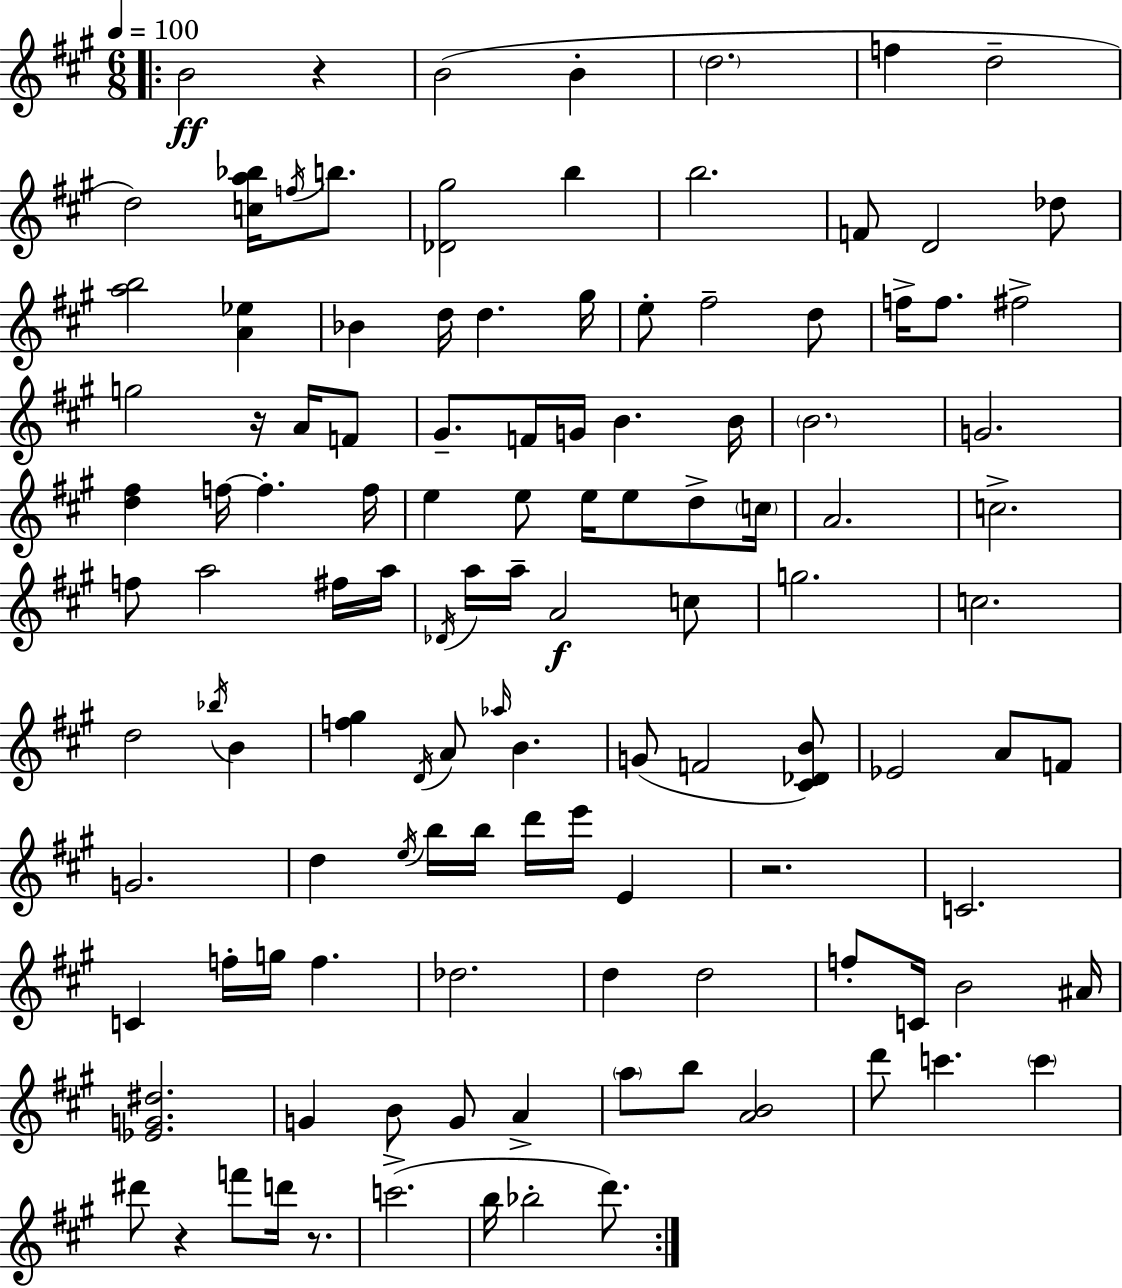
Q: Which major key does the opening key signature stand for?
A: A major